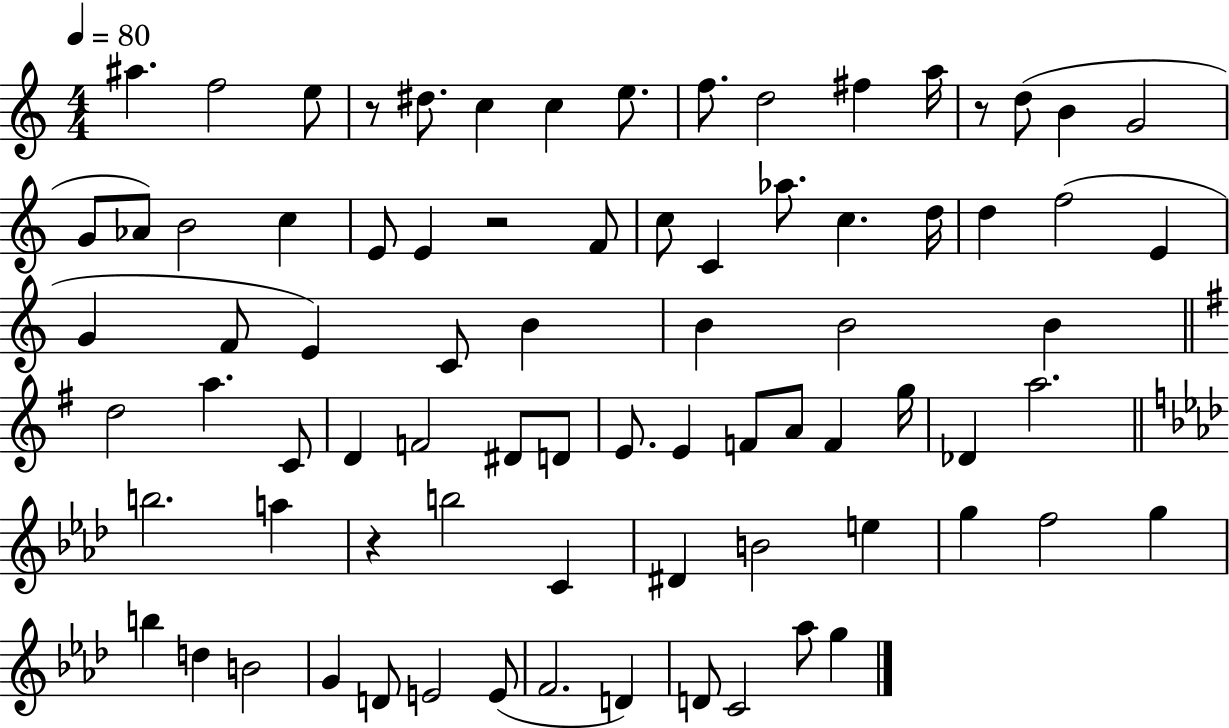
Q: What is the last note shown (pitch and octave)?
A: G5